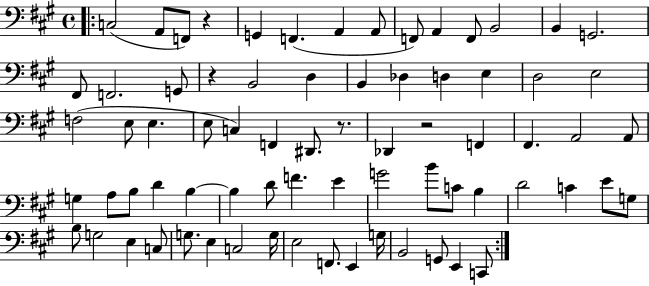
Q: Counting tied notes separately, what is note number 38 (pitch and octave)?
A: A3